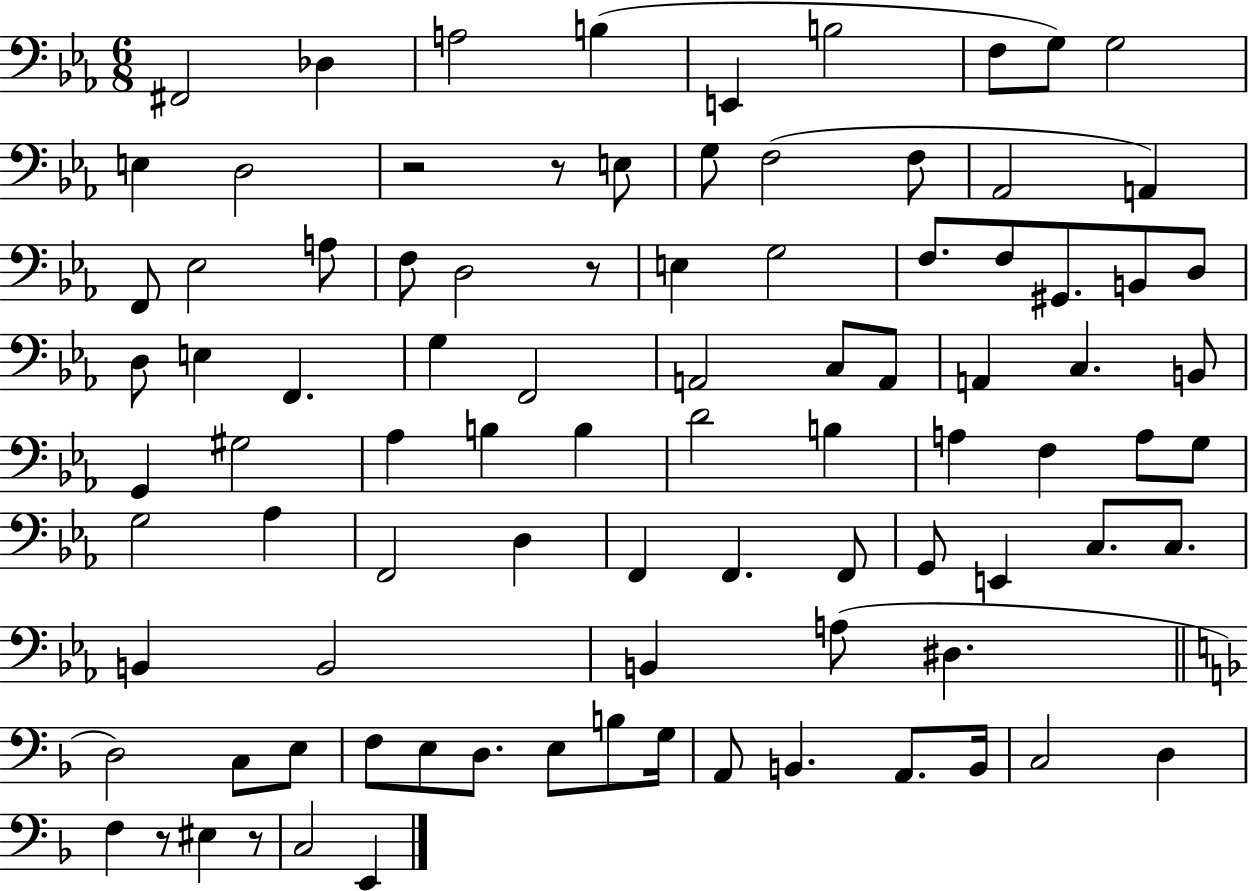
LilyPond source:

{
  \clef bass
  \numericTimeSignature
  \time 6/8
  \key ees \major
  fis,2 des4 | a2 b4( | e,4 b2 | f8 g8) g2 | \break e4 d2 | r2 r8 e8 | g8 f2( f8 | aes,2 a,4) | \break f,8 ees2 a8 | f8 d2 r8 | e4 g2 | f8. f8 gis,8. b,8 d8 | \break d8 e4 f,4. | g4 f,2 | a,2 c8 a,8 | a,4 c4. b,8 | \break g,4 gis2 | aes4 b4 b4 | d'2 b4 | a4 f4 a8 g8 | \break g2 aes4 | f,2 d4 | f,4 f,4. f,8 | g,8 e,4 c8. c8. | \break b,4 b,2 | b,4 a8( dis4. | \bar "||" \break \key f \major d2) c8 e8 | f8 e8 d8. e8 b8 g16 | a,8 b,4. a,8. b,16 | c2 d4 | \break f4 r8 eis4 r8 | c2 e,4 | \bar "|."
}